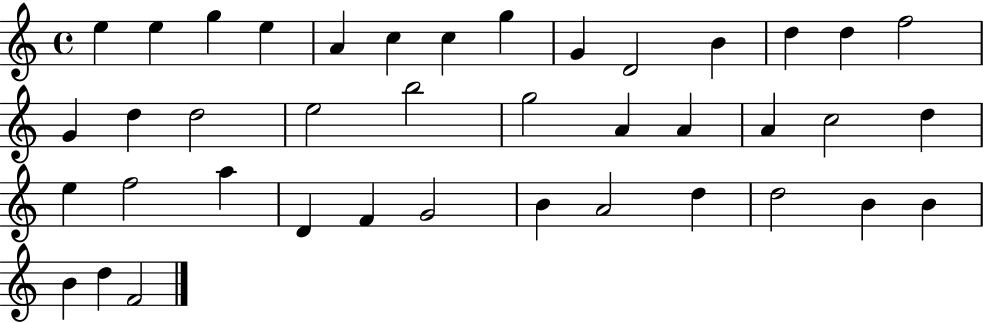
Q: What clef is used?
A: treble